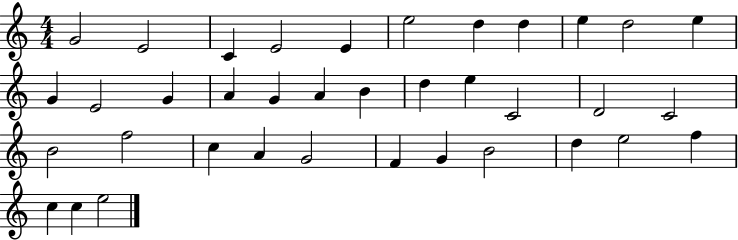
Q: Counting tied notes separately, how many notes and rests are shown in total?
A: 37